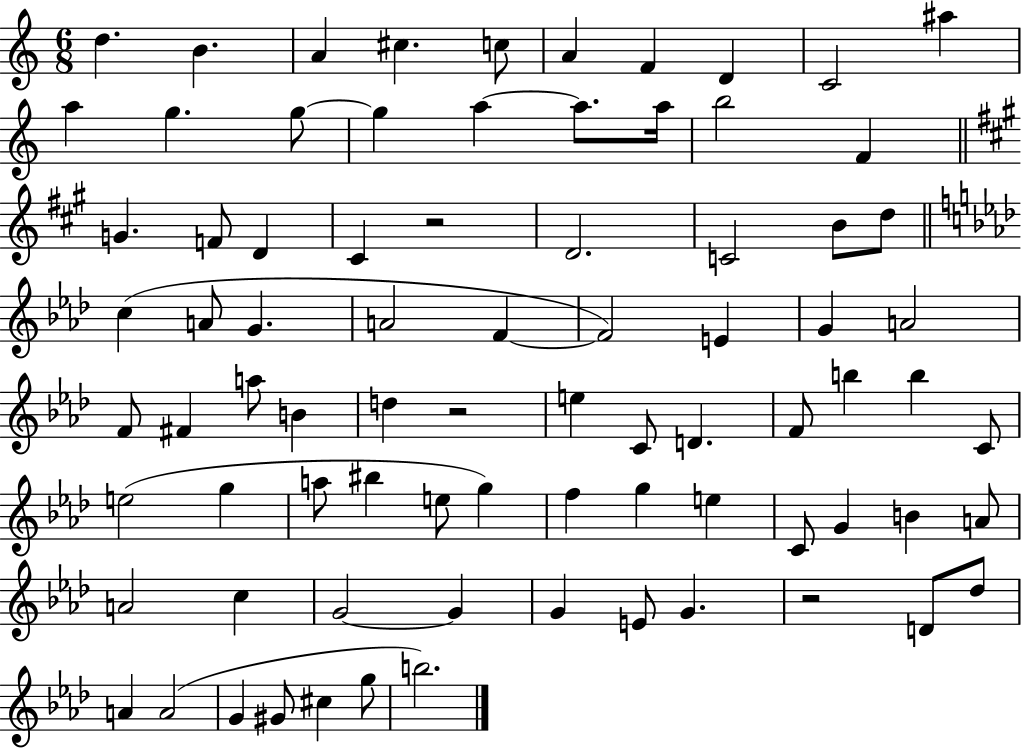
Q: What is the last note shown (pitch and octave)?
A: B5